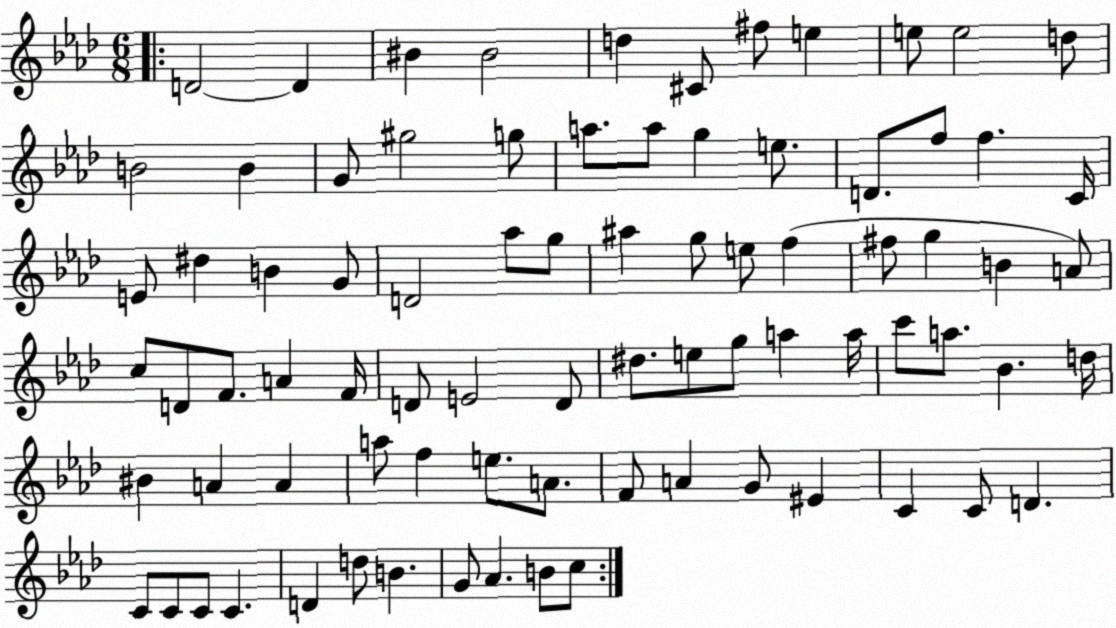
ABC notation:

X:1
T:
M:6/8
L:1/8
K:Ab
|: =D4- =D2 | ^B2 ^B4 | =d2 ^C ^f =e2 | =e =e4 =d |
=B4 =B2 | G ^g4 =g | =a3/2 =a g2 =e3/2 | =D3/2 f f3 C/2 |
=E ^d2 =B2 G | =D4 a g | ^a2 g =e (f2 | ^f g2 =B2 =A) |
c =D F3/2 =A2 F/2 | =D =E4 =D | ^d3/2 =e g =a2 =a/2 | c' =a3/2 B3 =d/2 |
^B2 =A2 =A2 | =a f2 =e3/2 =A3/2 | F =A2 G ^E2 | C2 C =D3 |
C C C C3 | =D2 =d =B3 | G A3 =B c :|